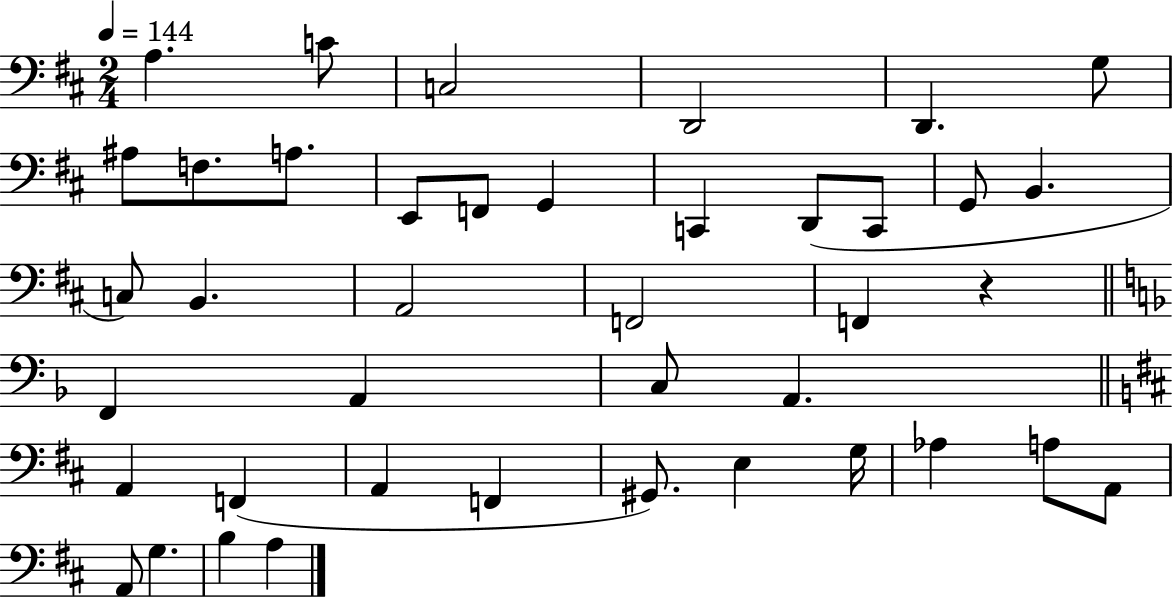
A3/q. C4/e C3/h D2/h D2/q. G3/e A#3/e F3/e. A3/e. E2/e F2/e G2/q C2/q D2/e C2/e G2/e B2/q. C3/e B2/q. A2/h F2/h F2/q R/q F2/q A2/q C3/e A2/q. A2/q F2/q A2/q F2/q G#2/e. E3/q G3/s Ab3/q A3/e A2/e A2/e G3/q. B3/q A3/q